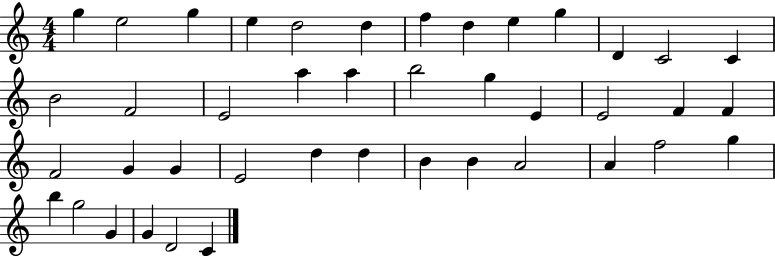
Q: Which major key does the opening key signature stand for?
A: C major